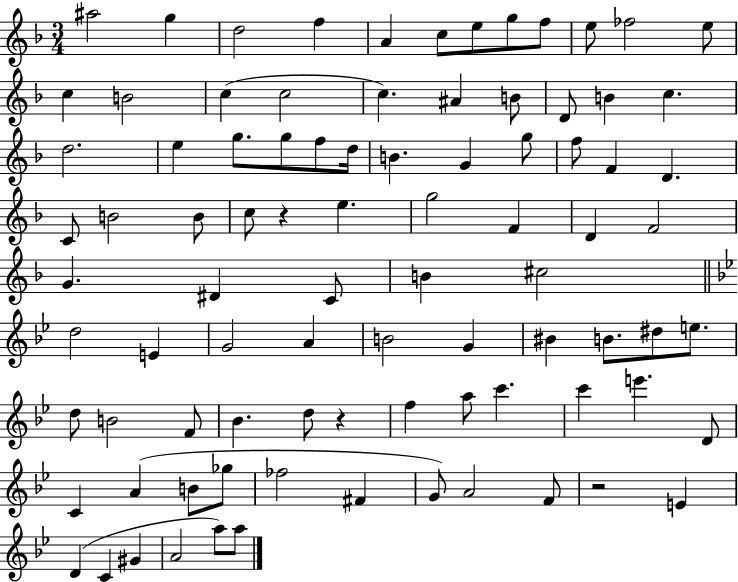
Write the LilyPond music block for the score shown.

{
  \clef treble
  \numericTimeSignature
  \time 3/4
  \key f \major
  ais''2 g''4 | d''2 f''4 | a'4 c''8 e''8 g''8 f''8 | e''8 fes''2 e''8 | \break c''4 b'2 | c''4( c''2 | c''4.) ais'4 b'8 | d'8 b'4 c''4. | \break d''2. | e''4 g''8. g''8 f''8 d''16 | b'4. g'4 g''8 | f''8 f'4 d'4. | \break c'8 b'2 b'8 | c''8 r4 e''4. | g''2 f'4 | d'4 f'2 | \break g'4. dis'4 c'8 | b'4 cis''2 | \bar "||" \break \key g \minor d''2 e'4 | g'2 a'4 | b'2 g'4 | bis'4 b'8. dis''8 e''8. | \break d''8 b'2 f'8 | bes'4. d''8 r4 | f''4 a''8 c'''4. | c'''4 e'''4. d'8 | \break c'4 a'4( b'8 ges''8 | fes''2 fis'4 | g'8) a'2 f'8 | r2 e'4 | \break d'4( c'4 gis'4 | a'2 a''8) a''8 | \bar "|."
}